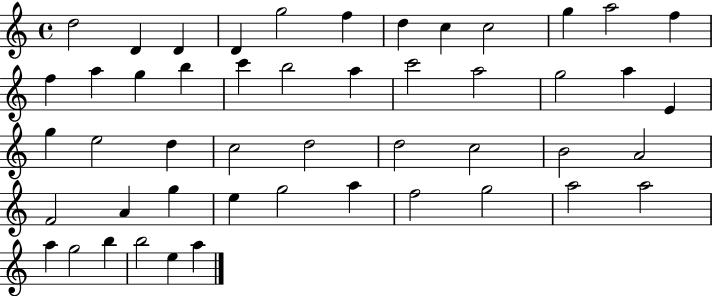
X:1
T:
M:C
L:1/8
K:C
d4 D2 D2 | D2 g4 f2 | d2 c2 c4 | g2 a4 f2 |
f2 a2 g2 b2 | c'2 b4 a2 | c'4 a4 | g4 a2 E2 |
g2 e4 d2 | c4 d4 | d4 c4 | B4 A4 |
F4 A2 g2 | e2 g4 a2 | f4 g4 | a4 a4 |
a2 g4 b2 | b4 e2 a2 |]